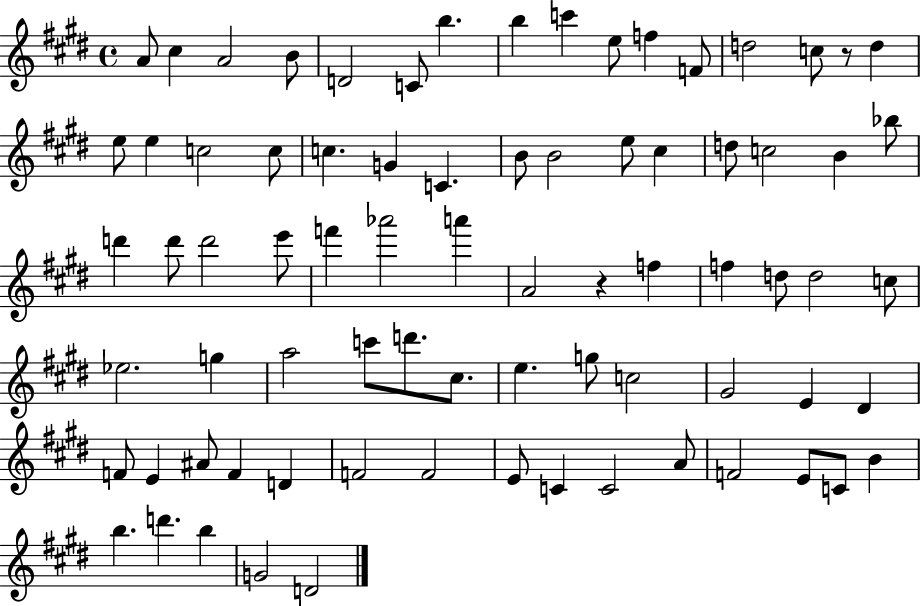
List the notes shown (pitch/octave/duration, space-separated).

A4/e C#5/q A4/h B4/e D4/h C4/e B5/q. B5/q C6/q E5/e F5/q F4/e D5/h C5/e R/e D5/q E5/e E5/q C5/h C5/e C5/q. G4/q C4/q. B4/e B4/h E5/e C#5/q D5/e C5/h B4/q Bb5/e D6/q D6/e D6/h E6/e F6/q Ab6/h A6/q A4/h R/q F5/q F5/q D5/e D5/h C5/e Eb5/h. G5/q A5/h C6/e D6/e. C#5/e. E5/q. G5/e C5/h G#4/h E4/q D#4/q F4/e E4/q A#4/e F4/q D4/q F4/h F4/h E4/e C4/q C4/h A4/e F4/h E4/e C4/e B4/q B5/q. D6/q. B5/q G4/h D4/h